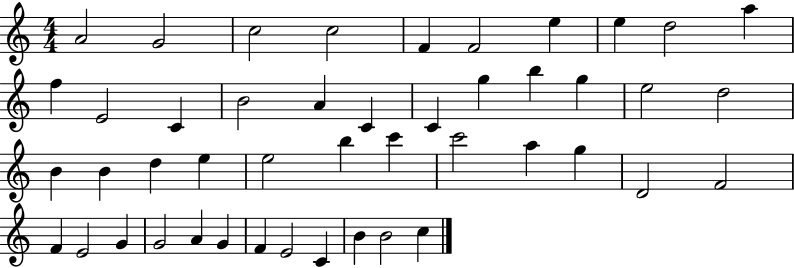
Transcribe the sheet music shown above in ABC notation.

X:1
T:
M:4/4
L:1/8
K:C
A4 G4 | c4 c4 | F2 F4 e2 | e2 d4 a2 |
f2 E4 C2 | B4 A2 C2 | C2 g2 b2 g2 | e4 d4 |
B2 B2 d2 e2 | e4 b2 c'2 | c'4 a2 g2 | D4 F4 |
F2 E4 G2 | G4 A2 G2 | F2 E4 C2 | B2 B4 c2 |]